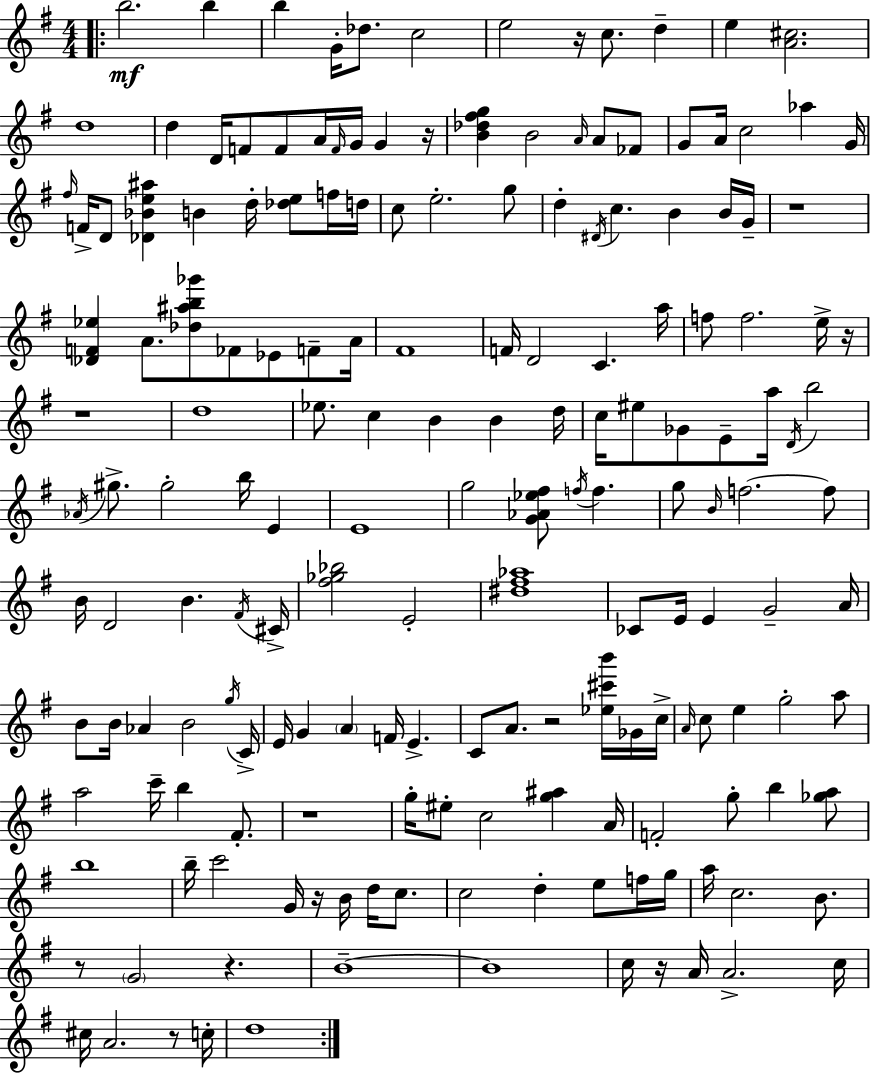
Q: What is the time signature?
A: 4/4